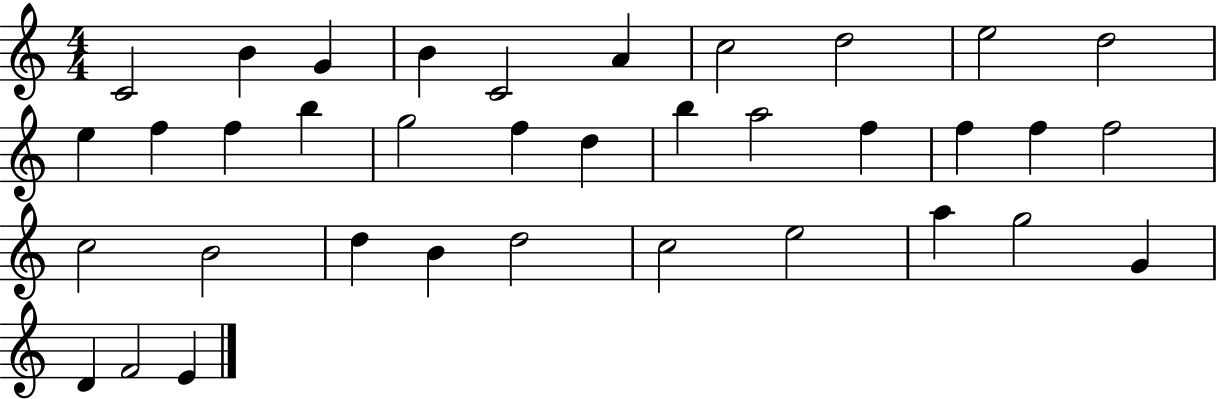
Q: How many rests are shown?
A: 0